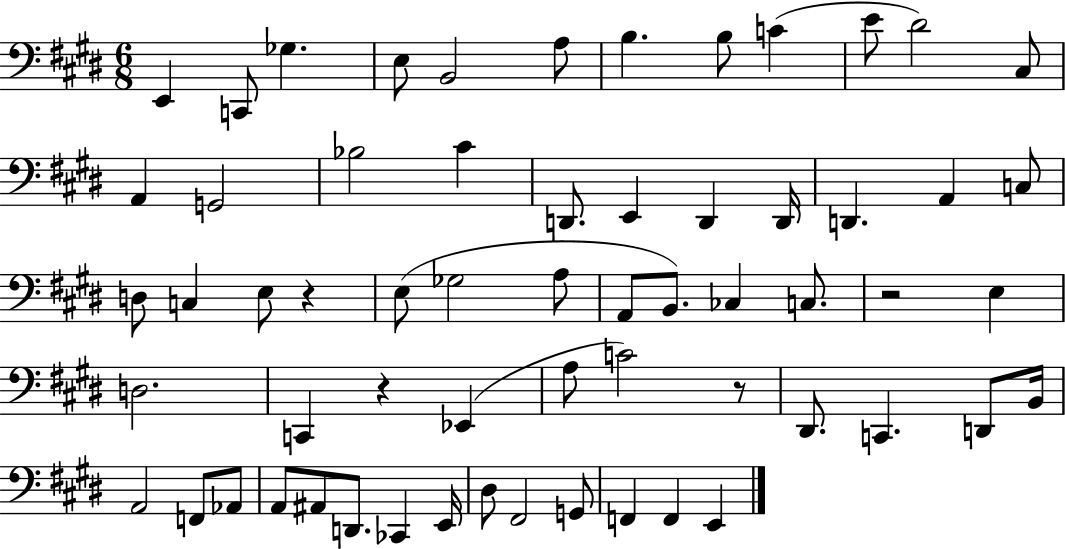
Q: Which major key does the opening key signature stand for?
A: E major